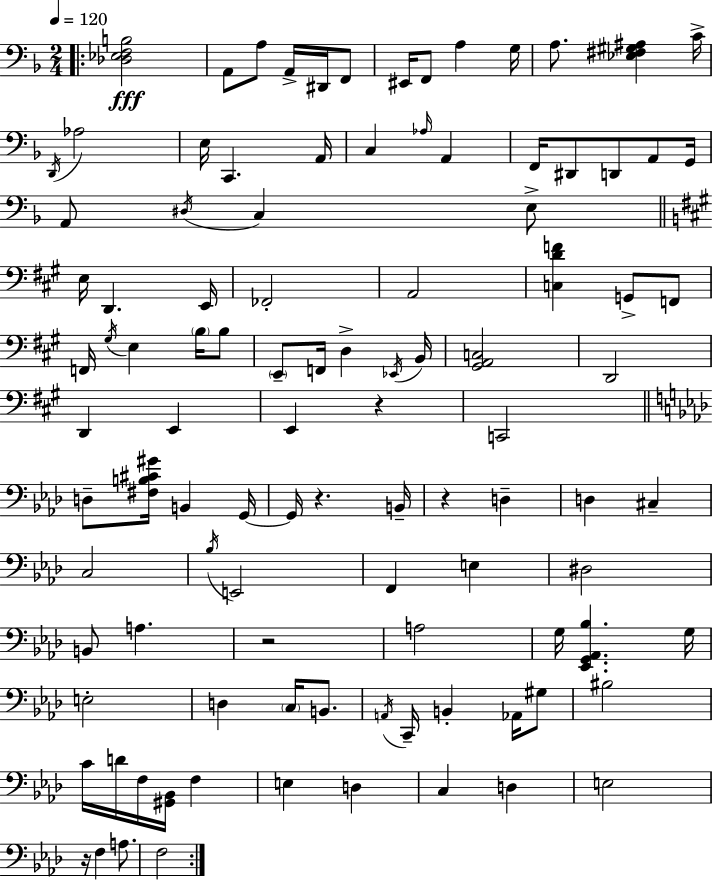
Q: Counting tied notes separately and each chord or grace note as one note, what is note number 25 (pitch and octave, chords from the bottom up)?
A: A2